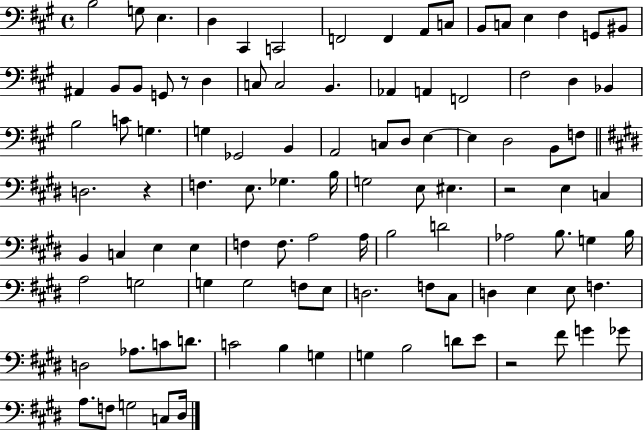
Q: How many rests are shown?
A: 4